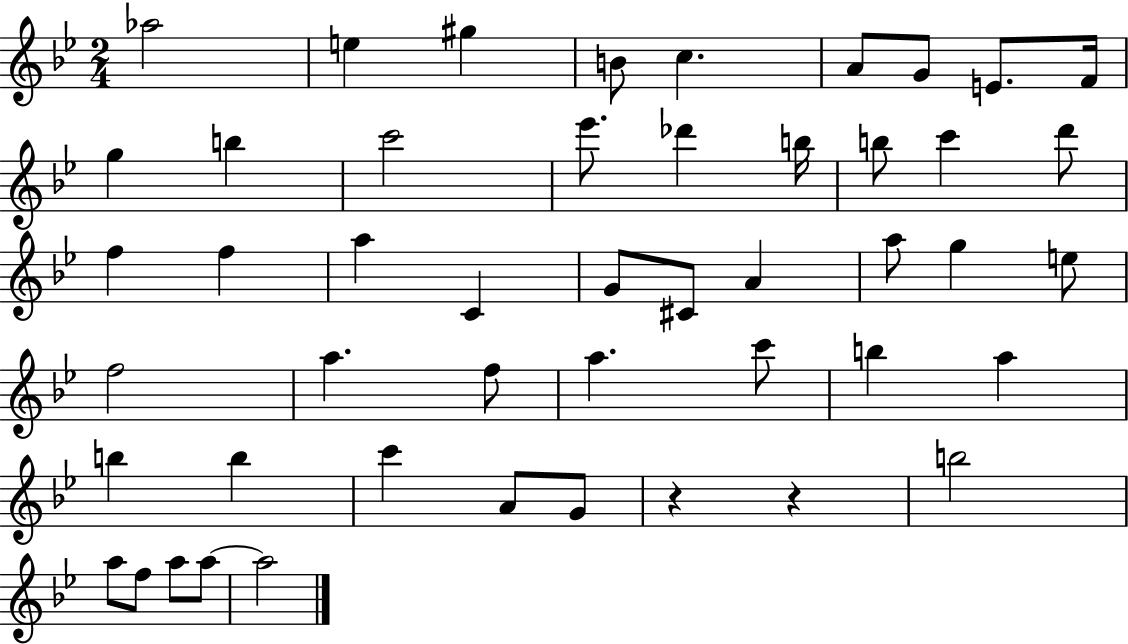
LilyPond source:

{
  \clef treble
  \numericTimeSignature
  \time 2/4
  \key bes \major
  aes''2 | e''4 gis''4 | b'8 c''4. | a'8 g'8 e'8. f'16 | \break g''4 b''4 | c'''2 | ees'''8. des'''4 b''16 | b''8 c'''4 d'''8 | \break f''4 f''4 | a''4 c'4 | g'8 cis'8 a'4 | a''8 g''4 e''8 | \break f''2 | a''4. f''8 | a''4. c'''8 | b''4 a''4 | \break b''4 b''4 | c'''4 a'8 g'8 | r4 r4 | b''2 | \break a''8 f''8 a''8 a''8~ | a''2 | \bar "|."
}